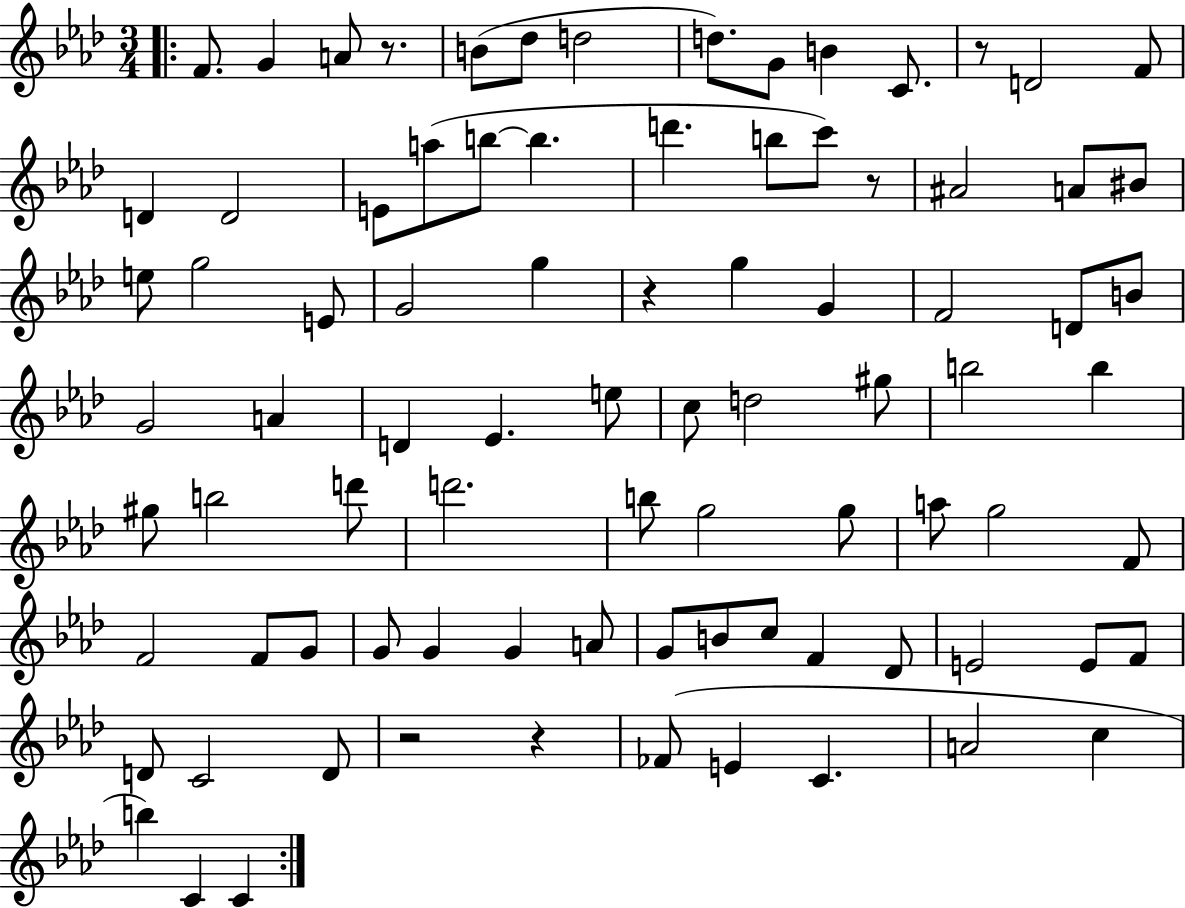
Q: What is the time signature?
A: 3/4